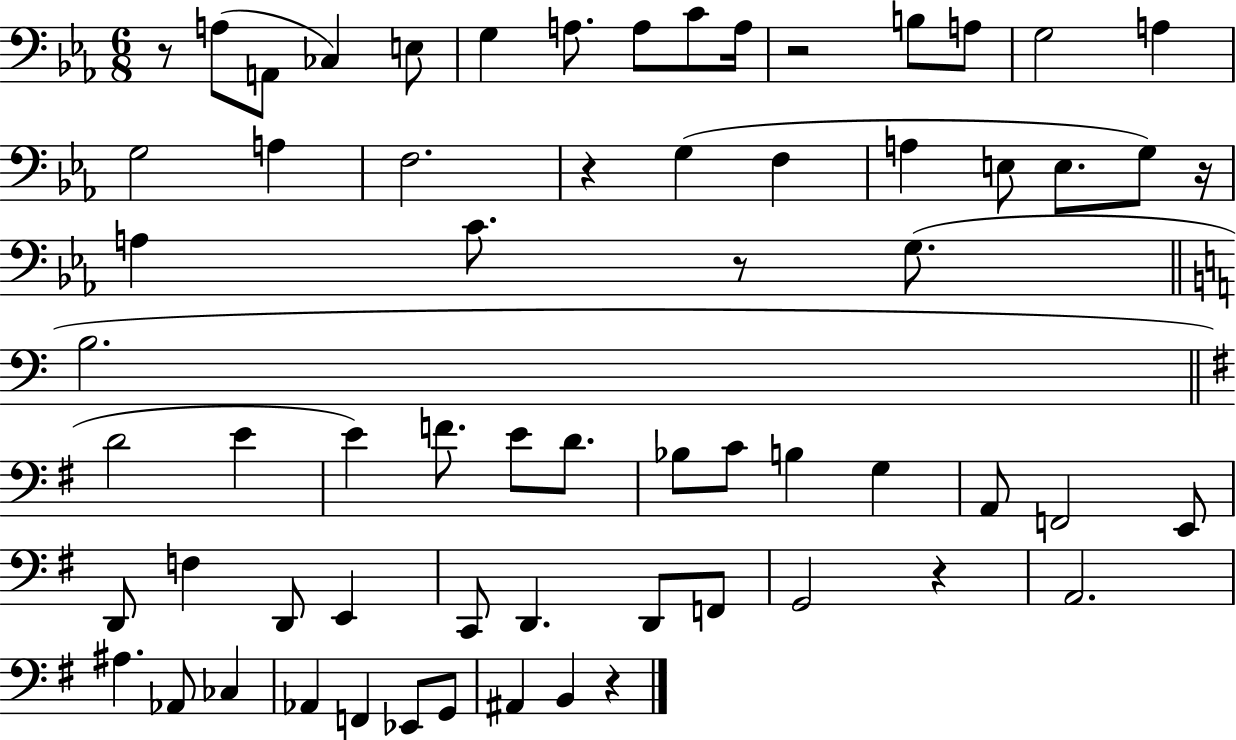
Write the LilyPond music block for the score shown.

{
  \clef bass
  \numericTimeSignature
  \time 6/8
  \key ees \major
  r8 a8( a,8 ces4) e8 | g4 a8. a8 c'8 a16 | r2 b8 a8 | g2 a4 | \break g2 a4 | f2. | r4 g4( f4 | a4 e8 e8. g8) r16 | \break a4 c'8. r8 g8.( | \bar "||" \break \key c \major b2. | \bar "||" \break \key e \minor d'2 e'4 | e'4) f'8. e'8 d'8. | bes8 c'8 b4 g4 | a,8 f,2 e,8 | \break d,8 f4 d,8 e,4 | c,8 d,4. d,8 f,8 | g,2 r4 | a,2. | \break ais4. aes,8 ces4 | aes,4 f,4 ees,8 g,8 | ais,4 b,4 r4 | \bar "|."
}